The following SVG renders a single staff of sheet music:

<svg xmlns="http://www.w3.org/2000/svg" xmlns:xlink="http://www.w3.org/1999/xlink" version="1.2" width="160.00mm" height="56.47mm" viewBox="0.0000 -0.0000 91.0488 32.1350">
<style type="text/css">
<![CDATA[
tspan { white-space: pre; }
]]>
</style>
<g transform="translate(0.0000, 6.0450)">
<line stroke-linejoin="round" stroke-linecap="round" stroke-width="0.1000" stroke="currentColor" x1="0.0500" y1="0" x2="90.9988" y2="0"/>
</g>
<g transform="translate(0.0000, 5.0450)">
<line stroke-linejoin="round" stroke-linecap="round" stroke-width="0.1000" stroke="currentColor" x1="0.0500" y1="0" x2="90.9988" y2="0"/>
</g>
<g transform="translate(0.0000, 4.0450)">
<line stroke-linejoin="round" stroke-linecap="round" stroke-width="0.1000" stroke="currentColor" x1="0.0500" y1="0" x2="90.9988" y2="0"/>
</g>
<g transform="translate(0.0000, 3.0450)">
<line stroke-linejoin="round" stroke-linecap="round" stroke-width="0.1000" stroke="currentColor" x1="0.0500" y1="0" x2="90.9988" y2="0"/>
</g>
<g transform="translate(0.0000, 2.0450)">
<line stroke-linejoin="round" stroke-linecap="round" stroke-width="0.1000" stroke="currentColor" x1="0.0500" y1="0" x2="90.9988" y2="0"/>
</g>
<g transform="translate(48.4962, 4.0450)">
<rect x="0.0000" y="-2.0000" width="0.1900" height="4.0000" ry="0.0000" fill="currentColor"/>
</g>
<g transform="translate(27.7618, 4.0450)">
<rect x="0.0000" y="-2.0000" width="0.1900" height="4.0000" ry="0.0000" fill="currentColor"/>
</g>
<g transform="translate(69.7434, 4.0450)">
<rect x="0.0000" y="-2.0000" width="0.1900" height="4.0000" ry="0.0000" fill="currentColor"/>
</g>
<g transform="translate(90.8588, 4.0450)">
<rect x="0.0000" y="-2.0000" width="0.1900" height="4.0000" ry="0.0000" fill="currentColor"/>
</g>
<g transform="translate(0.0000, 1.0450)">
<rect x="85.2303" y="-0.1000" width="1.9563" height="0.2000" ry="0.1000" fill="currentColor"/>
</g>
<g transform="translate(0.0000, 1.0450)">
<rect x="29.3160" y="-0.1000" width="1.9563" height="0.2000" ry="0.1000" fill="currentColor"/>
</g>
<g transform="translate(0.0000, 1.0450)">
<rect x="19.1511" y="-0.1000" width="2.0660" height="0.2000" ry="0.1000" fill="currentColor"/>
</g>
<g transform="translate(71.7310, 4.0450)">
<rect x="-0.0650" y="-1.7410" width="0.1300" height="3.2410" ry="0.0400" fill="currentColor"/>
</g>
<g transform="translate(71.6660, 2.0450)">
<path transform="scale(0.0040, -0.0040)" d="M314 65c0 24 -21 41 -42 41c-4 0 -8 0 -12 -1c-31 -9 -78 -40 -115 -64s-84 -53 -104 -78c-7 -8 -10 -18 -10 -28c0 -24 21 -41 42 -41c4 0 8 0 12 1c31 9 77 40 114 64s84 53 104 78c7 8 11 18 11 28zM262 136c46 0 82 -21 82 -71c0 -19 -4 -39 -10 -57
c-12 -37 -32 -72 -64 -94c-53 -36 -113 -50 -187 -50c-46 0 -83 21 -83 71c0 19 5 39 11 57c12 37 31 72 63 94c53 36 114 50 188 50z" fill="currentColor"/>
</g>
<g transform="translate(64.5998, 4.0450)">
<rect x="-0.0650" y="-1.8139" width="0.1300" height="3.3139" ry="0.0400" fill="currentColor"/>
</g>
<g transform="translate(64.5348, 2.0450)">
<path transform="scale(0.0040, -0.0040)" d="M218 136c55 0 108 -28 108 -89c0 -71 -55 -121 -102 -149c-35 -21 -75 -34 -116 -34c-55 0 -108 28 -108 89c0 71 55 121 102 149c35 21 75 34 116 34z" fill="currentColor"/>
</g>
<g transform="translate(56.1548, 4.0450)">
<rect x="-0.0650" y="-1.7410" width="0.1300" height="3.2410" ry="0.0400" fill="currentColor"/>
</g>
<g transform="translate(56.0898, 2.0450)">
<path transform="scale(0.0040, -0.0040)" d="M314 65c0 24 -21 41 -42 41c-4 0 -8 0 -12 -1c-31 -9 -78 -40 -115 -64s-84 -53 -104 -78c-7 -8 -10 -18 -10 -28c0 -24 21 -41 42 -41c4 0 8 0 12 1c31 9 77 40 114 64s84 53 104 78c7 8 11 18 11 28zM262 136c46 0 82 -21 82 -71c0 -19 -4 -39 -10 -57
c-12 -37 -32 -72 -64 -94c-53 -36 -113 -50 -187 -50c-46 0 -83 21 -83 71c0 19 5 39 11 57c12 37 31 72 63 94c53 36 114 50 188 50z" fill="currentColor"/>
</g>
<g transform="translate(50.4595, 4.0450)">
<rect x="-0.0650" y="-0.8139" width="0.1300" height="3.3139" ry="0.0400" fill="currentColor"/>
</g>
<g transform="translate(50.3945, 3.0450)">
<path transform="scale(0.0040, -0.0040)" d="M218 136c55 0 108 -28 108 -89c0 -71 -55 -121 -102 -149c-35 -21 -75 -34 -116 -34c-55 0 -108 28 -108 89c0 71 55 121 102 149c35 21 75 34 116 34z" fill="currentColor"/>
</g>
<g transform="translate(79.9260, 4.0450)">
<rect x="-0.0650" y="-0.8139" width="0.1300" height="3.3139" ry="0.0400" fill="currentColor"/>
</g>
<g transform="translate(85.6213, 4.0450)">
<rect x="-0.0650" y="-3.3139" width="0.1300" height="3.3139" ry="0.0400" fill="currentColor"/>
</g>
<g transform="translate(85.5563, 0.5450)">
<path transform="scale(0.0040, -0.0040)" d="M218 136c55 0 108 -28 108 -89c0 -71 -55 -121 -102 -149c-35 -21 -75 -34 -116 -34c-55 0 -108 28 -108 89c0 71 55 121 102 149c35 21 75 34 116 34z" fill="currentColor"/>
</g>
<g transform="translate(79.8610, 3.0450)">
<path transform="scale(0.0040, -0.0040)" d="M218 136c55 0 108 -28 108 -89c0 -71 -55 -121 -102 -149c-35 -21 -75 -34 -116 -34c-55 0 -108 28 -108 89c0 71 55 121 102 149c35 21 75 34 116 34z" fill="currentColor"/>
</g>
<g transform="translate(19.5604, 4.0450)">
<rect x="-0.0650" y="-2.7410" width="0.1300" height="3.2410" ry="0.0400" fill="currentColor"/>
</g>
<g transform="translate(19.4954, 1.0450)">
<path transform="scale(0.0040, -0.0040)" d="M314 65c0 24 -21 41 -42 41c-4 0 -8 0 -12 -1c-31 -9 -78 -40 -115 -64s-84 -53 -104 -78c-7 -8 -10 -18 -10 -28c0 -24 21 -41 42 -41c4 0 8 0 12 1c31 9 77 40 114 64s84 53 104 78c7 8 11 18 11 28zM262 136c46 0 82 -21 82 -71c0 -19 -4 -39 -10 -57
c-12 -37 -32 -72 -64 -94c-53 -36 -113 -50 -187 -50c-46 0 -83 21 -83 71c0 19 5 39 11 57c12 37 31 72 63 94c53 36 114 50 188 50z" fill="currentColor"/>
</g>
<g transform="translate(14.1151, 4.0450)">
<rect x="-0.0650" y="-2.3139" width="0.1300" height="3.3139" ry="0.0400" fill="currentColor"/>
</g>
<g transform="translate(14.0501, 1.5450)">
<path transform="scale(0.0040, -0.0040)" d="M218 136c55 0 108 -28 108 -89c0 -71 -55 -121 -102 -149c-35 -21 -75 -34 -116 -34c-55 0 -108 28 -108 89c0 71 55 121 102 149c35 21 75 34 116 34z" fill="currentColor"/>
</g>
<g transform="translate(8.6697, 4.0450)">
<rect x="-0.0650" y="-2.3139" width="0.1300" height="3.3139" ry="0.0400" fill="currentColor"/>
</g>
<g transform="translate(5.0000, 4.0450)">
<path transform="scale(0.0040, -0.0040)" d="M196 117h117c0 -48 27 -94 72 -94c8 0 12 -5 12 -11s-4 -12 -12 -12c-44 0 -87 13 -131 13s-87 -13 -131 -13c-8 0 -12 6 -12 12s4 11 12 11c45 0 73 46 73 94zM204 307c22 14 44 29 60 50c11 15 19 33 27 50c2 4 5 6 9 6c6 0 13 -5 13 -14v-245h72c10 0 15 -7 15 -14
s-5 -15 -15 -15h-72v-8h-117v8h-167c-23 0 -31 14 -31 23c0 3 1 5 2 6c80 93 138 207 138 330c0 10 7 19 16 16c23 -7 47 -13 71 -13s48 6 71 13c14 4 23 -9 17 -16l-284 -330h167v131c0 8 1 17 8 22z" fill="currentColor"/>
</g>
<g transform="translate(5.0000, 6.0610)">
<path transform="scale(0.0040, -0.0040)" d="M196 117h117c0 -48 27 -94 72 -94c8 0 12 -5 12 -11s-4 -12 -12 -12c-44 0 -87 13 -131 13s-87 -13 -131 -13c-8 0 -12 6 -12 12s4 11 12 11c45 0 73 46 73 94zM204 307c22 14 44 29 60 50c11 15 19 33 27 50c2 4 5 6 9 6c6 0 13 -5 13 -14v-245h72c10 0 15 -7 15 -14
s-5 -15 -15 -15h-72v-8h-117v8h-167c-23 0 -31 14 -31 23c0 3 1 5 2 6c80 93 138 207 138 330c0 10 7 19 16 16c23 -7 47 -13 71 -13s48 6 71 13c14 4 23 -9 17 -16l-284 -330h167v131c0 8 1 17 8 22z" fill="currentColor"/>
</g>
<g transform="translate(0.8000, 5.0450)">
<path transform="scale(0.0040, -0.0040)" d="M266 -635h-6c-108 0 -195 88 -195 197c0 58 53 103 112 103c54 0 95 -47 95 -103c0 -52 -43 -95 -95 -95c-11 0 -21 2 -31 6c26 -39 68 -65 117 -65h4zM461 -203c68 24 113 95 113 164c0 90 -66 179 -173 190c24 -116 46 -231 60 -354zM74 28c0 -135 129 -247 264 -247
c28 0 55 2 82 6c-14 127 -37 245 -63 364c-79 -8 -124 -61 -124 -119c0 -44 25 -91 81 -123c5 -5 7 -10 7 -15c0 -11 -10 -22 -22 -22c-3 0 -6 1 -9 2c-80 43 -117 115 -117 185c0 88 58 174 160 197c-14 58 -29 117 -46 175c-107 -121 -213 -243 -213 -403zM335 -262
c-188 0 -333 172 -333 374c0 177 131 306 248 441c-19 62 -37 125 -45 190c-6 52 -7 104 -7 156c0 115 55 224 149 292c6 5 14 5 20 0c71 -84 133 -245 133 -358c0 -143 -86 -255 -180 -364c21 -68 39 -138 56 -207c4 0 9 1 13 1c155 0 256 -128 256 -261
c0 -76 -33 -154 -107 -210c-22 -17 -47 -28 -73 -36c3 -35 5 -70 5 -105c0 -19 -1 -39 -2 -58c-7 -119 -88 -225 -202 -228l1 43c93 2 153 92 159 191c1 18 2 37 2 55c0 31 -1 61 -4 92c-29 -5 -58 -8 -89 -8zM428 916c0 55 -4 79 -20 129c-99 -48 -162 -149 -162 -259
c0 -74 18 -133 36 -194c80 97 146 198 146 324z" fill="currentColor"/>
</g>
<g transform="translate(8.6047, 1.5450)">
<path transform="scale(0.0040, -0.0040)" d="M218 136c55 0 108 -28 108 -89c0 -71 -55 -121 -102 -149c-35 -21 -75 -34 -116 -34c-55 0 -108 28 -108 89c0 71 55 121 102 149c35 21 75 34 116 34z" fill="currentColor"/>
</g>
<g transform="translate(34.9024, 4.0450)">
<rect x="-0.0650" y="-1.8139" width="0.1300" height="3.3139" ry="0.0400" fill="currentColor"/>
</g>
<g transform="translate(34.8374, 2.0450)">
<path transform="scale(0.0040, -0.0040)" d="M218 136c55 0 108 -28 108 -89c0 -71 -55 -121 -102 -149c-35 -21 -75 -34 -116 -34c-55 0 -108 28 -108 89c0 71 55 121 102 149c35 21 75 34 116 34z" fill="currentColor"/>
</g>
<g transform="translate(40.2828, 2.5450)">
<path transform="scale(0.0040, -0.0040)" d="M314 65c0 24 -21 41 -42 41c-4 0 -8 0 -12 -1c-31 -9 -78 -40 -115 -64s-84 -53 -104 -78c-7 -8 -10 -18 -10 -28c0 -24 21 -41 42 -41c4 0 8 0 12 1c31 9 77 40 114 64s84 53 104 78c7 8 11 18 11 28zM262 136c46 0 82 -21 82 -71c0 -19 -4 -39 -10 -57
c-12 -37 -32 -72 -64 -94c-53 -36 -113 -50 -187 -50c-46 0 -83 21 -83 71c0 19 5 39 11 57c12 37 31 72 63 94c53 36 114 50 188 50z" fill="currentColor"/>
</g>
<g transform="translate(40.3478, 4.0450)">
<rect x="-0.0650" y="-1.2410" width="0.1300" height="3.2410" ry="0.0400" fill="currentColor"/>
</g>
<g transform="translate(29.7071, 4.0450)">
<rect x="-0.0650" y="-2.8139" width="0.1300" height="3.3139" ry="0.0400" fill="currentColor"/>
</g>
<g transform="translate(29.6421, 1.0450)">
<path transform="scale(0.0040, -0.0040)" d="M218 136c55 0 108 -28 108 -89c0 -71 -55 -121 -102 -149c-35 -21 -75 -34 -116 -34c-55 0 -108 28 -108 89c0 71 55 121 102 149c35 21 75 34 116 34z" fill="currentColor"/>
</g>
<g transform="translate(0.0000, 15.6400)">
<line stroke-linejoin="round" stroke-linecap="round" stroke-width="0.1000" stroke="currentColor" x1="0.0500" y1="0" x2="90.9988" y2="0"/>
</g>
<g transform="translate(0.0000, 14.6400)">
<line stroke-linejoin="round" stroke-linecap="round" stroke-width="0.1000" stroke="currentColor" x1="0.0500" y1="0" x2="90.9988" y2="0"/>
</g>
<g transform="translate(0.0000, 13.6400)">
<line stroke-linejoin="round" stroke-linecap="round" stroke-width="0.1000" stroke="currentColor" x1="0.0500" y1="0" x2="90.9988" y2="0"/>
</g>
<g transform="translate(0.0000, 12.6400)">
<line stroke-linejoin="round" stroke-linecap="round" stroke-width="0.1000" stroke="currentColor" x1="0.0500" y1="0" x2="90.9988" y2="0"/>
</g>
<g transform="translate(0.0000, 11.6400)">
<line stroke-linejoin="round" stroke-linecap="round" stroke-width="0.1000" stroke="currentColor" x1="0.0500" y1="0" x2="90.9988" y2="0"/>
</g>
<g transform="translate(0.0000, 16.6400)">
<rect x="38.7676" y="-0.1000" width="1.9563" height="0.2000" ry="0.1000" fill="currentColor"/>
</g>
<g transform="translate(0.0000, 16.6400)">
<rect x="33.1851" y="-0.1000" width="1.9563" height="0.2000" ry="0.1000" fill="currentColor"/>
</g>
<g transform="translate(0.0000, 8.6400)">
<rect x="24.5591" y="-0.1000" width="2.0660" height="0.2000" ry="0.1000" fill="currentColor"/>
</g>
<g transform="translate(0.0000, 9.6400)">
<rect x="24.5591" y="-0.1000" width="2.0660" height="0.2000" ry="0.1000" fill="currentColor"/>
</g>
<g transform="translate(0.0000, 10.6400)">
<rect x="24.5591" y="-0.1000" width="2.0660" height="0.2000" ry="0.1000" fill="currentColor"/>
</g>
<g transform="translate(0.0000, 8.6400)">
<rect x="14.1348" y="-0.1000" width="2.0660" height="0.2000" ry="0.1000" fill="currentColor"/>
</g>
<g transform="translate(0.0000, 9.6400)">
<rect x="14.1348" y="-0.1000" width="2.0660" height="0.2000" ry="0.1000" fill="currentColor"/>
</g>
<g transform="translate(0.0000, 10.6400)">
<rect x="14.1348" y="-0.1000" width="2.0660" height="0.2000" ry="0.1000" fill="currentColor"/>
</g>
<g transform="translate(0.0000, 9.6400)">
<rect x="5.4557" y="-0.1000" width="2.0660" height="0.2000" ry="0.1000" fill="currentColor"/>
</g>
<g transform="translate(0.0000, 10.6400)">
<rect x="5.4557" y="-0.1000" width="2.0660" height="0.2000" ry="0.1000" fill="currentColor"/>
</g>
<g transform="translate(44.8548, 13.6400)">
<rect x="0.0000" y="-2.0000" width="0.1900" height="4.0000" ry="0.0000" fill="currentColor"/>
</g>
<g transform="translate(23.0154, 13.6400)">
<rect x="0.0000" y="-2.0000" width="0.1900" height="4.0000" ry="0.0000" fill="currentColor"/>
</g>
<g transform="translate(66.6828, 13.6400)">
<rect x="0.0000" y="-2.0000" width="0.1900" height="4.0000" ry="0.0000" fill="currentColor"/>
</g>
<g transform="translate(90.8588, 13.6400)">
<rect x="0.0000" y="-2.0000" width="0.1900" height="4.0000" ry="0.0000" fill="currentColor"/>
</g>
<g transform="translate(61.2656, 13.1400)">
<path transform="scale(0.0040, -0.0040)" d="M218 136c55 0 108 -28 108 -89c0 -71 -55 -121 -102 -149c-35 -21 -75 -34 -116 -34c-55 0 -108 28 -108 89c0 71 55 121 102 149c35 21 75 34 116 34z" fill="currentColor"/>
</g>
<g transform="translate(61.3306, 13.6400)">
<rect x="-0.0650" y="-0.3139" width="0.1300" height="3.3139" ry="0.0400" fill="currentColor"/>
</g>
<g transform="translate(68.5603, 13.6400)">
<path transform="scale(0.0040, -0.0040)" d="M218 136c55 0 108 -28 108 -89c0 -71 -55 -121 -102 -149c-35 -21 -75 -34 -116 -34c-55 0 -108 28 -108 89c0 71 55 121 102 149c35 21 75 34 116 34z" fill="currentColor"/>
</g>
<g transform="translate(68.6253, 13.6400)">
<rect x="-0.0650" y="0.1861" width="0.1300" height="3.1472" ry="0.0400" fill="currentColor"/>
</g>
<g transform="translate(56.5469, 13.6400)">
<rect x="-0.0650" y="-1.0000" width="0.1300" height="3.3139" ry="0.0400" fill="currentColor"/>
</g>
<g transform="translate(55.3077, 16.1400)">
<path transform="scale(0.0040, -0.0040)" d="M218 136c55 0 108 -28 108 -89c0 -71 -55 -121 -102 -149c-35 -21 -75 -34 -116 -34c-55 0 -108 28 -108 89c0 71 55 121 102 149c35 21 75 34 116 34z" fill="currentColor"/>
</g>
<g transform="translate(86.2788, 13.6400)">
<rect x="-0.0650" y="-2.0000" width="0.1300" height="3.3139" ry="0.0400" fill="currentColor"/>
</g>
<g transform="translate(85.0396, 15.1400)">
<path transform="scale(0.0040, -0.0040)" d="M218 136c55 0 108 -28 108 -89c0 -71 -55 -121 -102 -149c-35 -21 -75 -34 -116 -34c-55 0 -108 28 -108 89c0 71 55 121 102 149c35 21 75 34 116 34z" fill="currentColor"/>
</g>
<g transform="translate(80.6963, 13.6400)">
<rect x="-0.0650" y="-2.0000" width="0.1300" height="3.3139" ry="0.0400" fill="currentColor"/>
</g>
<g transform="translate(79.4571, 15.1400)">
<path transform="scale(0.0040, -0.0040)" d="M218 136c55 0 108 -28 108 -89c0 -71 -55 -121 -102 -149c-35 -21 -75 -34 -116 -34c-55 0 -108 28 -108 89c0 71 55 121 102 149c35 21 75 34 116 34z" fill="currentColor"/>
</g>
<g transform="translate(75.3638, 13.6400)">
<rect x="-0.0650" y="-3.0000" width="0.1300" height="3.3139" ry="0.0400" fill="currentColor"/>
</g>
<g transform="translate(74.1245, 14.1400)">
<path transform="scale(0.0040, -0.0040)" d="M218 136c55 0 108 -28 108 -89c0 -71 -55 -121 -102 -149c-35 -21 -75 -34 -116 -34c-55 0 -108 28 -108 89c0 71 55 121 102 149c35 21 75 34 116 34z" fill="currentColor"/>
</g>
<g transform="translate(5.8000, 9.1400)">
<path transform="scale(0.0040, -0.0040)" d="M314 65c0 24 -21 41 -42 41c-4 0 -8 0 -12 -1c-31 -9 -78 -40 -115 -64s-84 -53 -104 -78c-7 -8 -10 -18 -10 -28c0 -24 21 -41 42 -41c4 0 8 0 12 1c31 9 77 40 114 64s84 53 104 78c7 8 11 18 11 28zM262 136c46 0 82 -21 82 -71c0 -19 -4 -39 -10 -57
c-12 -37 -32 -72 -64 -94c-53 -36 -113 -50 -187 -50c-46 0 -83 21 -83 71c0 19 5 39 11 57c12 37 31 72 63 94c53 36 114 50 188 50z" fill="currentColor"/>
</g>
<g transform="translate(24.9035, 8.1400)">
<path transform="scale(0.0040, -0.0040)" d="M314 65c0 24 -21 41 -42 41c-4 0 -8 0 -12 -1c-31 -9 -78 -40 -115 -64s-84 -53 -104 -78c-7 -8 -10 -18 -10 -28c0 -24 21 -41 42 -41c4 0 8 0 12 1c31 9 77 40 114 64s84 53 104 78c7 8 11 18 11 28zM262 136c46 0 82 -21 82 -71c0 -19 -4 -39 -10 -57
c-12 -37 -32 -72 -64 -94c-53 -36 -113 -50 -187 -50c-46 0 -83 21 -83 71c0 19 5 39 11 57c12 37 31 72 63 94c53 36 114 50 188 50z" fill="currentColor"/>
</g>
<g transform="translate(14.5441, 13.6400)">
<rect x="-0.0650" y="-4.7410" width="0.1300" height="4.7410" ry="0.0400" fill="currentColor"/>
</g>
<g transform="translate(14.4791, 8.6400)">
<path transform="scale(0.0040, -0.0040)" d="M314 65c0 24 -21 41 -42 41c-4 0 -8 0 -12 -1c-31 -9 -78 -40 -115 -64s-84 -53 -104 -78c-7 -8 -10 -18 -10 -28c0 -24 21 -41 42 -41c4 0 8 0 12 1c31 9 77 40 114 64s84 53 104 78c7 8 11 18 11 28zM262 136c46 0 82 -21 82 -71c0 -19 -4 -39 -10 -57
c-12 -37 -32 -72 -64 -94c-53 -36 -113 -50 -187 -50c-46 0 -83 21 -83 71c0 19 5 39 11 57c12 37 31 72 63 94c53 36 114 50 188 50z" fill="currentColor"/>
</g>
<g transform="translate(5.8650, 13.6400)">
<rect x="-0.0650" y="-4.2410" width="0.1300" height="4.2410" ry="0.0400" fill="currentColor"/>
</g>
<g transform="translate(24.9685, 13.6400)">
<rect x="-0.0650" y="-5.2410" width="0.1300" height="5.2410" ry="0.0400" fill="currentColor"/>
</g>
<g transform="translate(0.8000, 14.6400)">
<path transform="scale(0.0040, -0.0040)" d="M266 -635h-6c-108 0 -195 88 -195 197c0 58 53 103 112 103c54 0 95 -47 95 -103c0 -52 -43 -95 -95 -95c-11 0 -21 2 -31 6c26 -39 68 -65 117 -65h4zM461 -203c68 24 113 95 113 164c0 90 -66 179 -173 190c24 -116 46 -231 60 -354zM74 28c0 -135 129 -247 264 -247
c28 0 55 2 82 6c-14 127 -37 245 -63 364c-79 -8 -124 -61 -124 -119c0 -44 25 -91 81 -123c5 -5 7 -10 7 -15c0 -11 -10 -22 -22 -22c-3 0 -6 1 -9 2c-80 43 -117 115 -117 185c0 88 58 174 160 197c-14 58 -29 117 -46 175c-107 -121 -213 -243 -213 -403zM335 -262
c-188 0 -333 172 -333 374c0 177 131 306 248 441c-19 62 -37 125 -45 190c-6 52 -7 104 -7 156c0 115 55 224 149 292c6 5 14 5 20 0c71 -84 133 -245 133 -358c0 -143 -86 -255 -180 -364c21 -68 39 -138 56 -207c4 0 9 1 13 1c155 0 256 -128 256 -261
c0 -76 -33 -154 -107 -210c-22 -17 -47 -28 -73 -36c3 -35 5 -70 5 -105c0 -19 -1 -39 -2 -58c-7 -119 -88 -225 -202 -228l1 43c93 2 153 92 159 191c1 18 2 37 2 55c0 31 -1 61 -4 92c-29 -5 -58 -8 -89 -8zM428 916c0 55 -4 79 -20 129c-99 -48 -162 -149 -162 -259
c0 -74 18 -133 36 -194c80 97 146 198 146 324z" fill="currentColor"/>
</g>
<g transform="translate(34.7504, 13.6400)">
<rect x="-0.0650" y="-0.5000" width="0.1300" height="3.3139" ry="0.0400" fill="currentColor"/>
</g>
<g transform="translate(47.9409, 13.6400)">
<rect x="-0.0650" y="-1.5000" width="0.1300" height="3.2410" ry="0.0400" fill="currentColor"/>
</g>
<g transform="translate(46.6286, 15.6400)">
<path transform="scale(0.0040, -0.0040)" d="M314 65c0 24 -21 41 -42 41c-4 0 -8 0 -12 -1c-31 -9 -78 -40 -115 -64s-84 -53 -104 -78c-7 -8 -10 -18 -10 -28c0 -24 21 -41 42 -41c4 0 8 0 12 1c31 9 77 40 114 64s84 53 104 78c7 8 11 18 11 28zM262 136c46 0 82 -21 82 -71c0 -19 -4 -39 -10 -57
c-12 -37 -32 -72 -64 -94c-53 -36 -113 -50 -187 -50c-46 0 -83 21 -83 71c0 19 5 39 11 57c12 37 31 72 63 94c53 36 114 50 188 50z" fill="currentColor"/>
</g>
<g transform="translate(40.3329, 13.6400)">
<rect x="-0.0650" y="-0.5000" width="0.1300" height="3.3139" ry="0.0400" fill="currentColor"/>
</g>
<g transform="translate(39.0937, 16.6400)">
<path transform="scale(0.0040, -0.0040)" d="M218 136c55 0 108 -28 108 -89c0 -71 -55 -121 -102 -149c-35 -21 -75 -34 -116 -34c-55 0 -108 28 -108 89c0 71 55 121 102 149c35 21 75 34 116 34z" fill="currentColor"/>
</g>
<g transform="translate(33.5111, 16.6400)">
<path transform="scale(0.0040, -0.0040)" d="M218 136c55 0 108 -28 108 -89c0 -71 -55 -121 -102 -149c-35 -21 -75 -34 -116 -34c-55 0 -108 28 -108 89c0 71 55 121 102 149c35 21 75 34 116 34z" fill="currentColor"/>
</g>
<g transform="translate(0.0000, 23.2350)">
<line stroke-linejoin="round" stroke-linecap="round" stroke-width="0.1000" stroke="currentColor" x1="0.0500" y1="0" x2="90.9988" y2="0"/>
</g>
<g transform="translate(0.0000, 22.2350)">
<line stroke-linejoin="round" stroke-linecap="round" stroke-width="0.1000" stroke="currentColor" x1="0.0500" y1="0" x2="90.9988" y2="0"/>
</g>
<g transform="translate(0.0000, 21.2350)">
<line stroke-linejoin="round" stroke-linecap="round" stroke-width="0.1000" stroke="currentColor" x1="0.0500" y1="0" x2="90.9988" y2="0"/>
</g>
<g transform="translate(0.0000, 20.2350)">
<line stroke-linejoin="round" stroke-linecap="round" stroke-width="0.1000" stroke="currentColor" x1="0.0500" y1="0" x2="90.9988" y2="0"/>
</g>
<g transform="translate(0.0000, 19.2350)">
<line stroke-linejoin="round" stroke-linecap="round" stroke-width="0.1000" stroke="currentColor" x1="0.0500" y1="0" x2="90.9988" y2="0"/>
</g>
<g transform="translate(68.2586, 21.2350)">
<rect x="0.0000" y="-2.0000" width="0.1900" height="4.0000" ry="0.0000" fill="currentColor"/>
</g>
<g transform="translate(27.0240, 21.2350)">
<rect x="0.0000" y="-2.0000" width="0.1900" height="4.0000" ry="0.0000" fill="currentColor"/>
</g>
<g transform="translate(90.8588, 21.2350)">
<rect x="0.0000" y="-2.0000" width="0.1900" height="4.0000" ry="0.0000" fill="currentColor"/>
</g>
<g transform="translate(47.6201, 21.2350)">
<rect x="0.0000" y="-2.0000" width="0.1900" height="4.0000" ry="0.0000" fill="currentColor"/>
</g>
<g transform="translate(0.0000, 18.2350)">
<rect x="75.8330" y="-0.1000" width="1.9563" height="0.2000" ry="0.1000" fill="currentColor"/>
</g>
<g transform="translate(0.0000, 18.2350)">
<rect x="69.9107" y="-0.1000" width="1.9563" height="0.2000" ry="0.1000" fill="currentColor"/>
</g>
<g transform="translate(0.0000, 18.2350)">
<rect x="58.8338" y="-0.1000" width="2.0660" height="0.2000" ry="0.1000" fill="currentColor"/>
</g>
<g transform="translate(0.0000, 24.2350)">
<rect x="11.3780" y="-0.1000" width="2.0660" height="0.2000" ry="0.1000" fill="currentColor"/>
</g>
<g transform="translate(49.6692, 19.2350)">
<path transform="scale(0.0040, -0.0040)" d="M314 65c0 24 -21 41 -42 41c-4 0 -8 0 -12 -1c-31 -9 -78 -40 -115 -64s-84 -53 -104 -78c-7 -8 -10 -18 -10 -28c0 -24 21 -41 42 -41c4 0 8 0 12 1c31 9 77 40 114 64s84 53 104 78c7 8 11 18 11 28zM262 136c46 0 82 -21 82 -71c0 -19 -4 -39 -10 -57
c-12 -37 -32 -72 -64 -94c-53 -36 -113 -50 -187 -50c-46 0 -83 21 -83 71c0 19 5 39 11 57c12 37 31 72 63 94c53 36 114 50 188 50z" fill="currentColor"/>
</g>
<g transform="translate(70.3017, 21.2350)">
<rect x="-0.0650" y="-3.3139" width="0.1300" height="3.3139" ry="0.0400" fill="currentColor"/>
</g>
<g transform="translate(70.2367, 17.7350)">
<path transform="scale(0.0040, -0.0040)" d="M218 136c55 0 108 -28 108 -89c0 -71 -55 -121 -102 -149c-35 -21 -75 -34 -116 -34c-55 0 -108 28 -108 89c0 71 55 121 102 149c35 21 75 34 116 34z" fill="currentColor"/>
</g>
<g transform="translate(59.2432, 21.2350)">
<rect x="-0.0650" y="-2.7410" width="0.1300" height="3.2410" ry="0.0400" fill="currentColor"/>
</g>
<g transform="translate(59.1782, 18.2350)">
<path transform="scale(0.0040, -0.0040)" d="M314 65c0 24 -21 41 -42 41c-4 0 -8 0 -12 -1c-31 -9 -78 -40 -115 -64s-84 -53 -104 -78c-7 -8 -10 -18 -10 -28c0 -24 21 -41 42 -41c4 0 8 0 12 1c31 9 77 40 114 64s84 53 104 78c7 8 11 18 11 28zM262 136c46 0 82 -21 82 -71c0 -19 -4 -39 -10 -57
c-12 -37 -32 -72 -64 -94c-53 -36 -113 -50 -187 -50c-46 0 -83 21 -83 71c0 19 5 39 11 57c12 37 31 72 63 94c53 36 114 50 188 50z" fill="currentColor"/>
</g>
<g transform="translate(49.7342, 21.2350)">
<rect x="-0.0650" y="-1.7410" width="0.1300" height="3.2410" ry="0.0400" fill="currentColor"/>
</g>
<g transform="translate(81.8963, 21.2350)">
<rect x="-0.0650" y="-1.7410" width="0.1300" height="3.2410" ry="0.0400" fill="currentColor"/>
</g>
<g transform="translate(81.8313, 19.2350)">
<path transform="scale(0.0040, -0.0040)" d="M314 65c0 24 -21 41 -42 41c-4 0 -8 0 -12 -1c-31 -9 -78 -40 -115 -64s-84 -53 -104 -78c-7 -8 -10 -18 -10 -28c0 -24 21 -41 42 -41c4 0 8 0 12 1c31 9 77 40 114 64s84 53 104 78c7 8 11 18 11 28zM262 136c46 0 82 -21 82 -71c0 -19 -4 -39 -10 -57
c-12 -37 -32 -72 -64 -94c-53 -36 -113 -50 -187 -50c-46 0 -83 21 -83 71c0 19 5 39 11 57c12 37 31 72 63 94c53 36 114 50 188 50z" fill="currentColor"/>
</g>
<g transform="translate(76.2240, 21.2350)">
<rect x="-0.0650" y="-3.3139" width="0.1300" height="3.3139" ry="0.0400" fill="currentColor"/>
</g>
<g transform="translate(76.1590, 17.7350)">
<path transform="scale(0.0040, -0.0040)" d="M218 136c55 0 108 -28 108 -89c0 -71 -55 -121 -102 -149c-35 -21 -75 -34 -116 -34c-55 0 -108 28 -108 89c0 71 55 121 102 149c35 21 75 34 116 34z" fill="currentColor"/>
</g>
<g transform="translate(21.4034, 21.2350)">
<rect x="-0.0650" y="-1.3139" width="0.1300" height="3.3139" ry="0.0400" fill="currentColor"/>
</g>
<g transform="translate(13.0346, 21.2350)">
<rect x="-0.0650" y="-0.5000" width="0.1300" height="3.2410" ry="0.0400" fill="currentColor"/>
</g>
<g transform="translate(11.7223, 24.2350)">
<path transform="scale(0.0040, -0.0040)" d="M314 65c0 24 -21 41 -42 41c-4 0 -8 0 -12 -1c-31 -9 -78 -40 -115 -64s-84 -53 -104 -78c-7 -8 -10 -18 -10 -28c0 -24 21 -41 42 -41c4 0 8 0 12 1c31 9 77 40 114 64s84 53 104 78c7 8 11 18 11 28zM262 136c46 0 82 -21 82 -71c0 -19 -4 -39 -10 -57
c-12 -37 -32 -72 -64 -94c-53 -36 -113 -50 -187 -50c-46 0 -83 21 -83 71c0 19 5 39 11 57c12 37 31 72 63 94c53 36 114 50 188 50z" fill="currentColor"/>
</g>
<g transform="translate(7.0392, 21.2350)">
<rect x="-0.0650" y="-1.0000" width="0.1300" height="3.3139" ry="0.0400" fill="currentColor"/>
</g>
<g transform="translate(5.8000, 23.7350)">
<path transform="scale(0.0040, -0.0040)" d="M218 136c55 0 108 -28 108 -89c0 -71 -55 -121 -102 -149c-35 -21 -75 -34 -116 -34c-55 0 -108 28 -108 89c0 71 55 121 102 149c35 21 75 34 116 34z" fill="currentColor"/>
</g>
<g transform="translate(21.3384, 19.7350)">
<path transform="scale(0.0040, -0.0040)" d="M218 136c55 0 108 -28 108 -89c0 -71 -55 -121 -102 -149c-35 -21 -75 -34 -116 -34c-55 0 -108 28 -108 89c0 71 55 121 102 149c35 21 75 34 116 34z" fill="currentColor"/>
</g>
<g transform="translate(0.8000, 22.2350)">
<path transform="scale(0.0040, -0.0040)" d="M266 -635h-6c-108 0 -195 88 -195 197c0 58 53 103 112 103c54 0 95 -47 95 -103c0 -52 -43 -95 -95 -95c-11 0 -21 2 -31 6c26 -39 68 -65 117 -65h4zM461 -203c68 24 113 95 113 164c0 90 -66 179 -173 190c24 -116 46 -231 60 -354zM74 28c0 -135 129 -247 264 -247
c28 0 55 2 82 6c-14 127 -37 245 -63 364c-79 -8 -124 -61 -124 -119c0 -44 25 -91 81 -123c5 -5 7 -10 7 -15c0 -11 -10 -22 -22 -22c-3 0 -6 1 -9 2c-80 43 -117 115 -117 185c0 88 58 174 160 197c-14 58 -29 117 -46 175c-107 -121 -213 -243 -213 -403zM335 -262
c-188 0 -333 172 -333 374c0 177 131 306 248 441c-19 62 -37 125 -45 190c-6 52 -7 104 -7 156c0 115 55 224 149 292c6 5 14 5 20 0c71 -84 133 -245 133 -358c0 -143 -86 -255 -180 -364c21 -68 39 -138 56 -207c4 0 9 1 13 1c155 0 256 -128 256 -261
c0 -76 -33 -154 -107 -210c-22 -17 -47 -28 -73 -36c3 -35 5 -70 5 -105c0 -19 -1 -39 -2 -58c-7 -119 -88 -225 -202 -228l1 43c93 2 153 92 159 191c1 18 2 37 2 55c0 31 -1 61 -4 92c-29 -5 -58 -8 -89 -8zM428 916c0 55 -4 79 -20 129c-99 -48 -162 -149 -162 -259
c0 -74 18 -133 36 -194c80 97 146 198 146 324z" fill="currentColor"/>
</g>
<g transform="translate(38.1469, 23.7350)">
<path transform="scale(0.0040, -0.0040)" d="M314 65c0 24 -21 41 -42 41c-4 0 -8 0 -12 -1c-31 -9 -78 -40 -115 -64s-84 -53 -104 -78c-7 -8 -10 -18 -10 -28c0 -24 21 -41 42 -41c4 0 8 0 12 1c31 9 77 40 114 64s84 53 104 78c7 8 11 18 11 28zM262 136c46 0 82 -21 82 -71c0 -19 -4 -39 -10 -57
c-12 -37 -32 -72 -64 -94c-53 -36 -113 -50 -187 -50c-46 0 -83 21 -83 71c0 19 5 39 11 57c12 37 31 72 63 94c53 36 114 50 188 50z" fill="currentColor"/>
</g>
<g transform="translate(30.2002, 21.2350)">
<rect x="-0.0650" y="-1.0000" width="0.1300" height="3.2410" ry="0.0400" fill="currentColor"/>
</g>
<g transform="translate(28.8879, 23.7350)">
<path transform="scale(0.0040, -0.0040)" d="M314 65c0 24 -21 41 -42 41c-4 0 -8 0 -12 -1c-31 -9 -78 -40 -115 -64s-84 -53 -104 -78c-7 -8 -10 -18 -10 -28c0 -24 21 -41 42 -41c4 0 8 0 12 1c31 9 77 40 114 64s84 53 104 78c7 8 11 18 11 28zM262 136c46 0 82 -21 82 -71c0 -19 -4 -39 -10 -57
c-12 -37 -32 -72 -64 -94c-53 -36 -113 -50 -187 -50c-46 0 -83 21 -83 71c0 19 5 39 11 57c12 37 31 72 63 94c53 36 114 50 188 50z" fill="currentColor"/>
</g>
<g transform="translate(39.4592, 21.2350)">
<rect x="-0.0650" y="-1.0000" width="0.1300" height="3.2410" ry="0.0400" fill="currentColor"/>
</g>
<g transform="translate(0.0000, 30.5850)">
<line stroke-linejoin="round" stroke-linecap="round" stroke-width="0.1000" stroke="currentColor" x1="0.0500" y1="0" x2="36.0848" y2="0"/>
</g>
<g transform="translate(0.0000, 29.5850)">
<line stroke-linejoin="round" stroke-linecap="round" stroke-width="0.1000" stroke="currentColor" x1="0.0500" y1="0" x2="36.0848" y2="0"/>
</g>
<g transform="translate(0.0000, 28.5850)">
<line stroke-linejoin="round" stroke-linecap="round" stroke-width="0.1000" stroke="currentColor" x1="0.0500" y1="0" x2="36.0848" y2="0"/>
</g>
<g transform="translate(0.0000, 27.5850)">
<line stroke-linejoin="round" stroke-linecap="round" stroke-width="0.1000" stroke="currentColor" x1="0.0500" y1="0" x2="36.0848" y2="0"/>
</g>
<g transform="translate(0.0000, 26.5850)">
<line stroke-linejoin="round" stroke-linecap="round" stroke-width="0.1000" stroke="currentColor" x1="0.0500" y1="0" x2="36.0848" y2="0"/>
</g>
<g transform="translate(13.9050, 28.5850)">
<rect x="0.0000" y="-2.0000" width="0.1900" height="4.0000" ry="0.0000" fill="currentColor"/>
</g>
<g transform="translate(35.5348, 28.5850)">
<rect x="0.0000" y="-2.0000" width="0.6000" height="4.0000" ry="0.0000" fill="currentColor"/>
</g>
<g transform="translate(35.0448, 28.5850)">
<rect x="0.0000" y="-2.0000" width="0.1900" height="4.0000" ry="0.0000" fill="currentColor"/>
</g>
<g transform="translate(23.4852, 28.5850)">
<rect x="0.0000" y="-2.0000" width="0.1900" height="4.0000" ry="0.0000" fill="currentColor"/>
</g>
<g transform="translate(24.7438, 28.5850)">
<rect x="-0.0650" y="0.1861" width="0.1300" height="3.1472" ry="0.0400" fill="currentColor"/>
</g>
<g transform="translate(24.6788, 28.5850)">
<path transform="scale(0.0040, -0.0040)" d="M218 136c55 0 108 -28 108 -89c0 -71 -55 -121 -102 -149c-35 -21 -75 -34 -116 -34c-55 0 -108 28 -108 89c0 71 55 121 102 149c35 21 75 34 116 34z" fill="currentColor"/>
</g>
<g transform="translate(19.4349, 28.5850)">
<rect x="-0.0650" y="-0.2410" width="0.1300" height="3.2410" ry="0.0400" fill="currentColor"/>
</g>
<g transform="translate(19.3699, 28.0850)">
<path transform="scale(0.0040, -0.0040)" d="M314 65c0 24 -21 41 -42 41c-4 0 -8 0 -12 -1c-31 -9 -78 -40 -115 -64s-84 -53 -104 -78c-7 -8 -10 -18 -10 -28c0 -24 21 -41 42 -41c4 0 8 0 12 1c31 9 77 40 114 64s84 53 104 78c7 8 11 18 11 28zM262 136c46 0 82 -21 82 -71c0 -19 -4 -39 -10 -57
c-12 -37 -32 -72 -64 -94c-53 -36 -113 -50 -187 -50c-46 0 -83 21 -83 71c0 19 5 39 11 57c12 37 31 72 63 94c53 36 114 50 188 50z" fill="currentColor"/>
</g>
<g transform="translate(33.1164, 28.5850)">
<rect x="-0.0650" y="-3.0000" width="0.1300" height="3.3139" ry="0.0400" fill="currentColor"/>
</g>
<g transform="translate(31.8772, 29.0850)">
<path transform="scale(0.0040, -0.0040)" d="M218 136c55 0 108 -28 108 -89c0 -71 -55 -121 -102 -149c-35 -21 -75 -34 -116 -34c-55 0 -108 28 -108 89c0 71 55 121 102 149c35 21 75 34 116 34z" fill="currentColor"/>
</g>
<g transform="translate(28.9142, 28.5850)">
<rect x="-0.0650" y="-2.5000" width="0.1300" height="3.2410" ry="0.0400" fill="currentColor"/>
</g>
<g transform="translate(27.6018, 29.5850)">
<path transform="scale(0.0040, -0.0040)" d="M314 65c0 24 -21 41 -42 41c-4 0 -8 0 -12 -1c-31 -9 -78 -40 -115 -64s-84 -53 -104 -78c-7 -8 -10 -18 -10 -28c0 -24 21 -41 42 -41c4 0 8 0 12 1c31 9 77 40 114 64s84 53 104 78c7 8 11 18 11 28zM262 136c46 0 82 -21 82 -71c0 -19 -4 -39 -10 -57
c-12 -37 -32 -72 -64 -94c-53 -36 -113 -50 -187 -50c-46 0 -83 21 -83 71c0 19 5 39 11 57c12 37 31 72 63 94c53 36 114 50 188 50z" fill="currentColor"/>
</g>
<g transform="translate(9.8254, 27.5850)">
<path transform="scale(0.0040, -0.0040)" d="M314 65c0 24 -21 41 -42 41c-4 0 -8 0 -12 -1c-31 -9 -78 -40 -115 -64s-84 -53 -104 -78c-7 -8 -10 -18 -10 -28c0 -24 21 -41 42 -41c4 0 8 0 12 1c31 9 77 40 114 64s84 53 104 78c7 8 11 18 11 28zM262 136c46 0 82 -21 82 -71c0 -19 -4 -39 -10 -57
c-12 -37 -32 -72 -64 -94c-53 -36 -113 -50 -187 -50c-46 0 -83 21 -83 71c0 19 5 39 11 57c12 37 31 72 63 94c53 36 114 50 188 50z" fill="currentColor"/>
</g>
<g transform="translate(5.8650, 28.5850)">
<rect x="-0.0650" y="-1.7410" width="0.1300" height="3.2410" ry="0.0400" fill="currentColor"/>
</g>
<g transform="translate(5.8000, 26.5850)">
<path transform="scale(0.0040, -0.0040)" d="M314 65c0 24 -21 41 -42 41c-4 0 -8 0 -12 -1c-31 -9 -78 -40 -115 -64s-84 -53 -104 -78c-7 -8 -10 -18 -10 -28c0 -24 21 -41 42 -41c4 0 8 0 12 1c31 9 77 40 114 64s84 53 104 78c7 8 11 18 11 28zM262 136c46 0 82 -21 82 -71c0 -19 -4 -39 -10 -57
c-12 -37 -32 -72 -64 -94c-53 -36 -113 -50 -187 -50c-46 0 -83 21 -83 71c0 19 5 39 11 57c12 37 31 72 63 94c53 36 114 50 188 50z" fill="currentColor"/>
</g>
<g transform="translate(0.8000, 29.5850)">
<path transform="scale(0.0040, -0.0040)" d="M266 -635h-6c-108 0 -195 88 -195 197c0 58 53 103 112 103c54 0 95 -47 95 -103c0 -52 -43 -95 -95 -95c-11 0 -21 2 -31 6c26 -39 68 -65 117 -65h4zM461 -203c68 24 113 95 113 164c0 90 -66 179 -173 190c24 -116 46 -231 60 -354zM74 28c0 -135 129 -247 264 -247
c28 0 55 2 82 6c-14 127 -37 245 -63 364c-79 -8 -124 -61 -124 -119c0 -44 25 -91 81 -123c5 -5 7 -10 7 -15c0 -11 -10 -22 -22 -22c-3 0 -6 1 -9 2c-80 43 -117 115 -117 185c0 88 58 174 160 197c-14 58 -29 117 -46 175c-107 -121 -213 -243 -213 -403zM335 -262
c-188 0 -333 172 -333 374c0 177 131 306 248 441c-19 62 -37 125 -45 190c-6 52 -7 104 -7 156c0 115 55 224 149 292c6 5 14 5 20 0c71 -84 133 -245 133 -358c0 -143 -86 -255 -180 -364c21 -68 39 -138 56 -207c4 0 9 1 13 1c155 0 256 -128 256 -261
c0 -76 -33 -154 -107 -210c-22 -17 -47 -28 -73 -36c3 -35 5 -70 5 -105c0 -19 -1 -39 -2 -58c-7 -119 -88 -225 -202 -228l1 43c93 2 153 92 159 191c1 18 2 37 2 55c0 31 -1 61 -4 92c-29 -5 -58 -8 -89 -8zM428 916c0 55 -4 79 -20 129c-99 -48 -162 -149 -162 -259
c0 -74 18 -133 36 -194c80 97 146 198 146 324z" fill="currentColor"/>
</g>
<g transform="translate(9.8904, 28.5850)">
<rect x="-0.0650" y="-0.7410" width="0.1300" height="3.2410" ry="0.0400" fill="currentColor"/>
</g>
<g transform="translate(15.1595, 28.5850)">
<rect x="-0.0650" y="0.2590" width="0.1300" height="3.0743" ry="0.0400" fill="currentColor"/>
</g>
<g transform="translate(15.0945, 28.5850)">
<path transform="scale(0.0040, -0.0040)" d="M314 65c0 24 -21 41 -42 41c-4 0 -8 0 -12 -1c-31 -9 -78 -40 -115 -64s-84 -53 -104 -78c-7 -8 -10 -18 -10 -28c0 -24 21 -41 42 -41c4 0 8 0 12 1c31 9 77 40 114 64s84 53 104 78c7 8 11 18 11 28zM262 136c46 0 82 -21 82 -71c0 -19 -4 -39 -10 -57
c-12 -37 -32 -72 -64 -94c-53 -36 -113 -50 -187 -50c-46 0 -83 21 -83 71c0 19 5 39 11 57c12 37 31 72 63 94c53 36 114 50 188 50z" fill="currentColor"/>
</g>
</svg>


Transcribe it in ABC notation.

X:1
T:
M:4/4
L:1/8
K:C
g2 g2 a4 | a2 f2 e4 | d2 f4 f2 | f4 d2 b2 |
d'4 e'4 | f'4 C2 C2 | E4 D2 c2 | B2 A2 F2 F2 |
D2 C4 e2 | D4 D4 | f4 a4 | b2 b2 f4 |
f4 d4 | B4 c4 | B2 G4 A2 |]